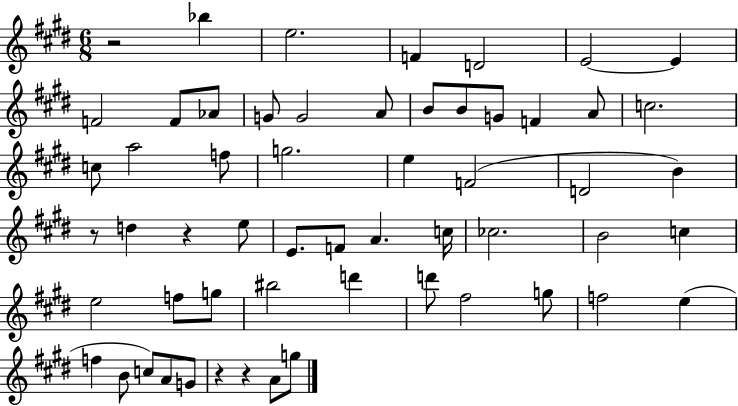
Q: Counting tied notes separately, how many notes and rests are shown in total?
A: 57